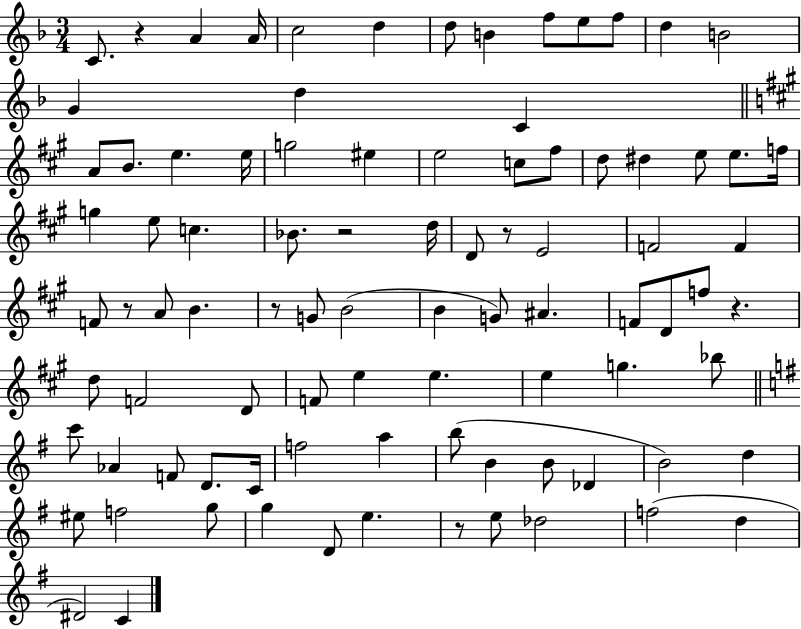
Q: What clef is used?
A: treble